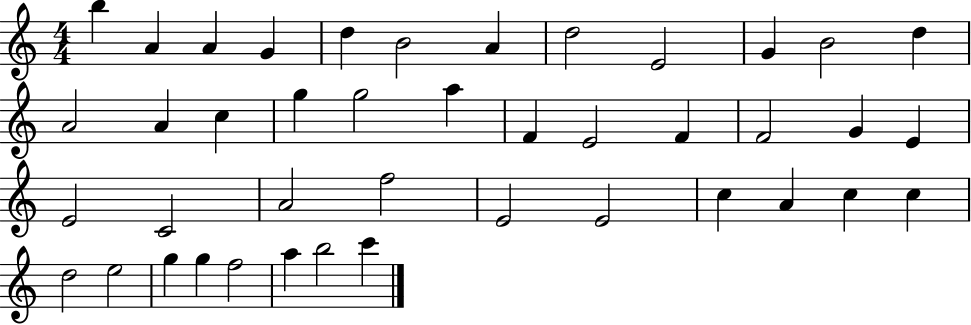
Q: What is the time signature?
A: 4/4